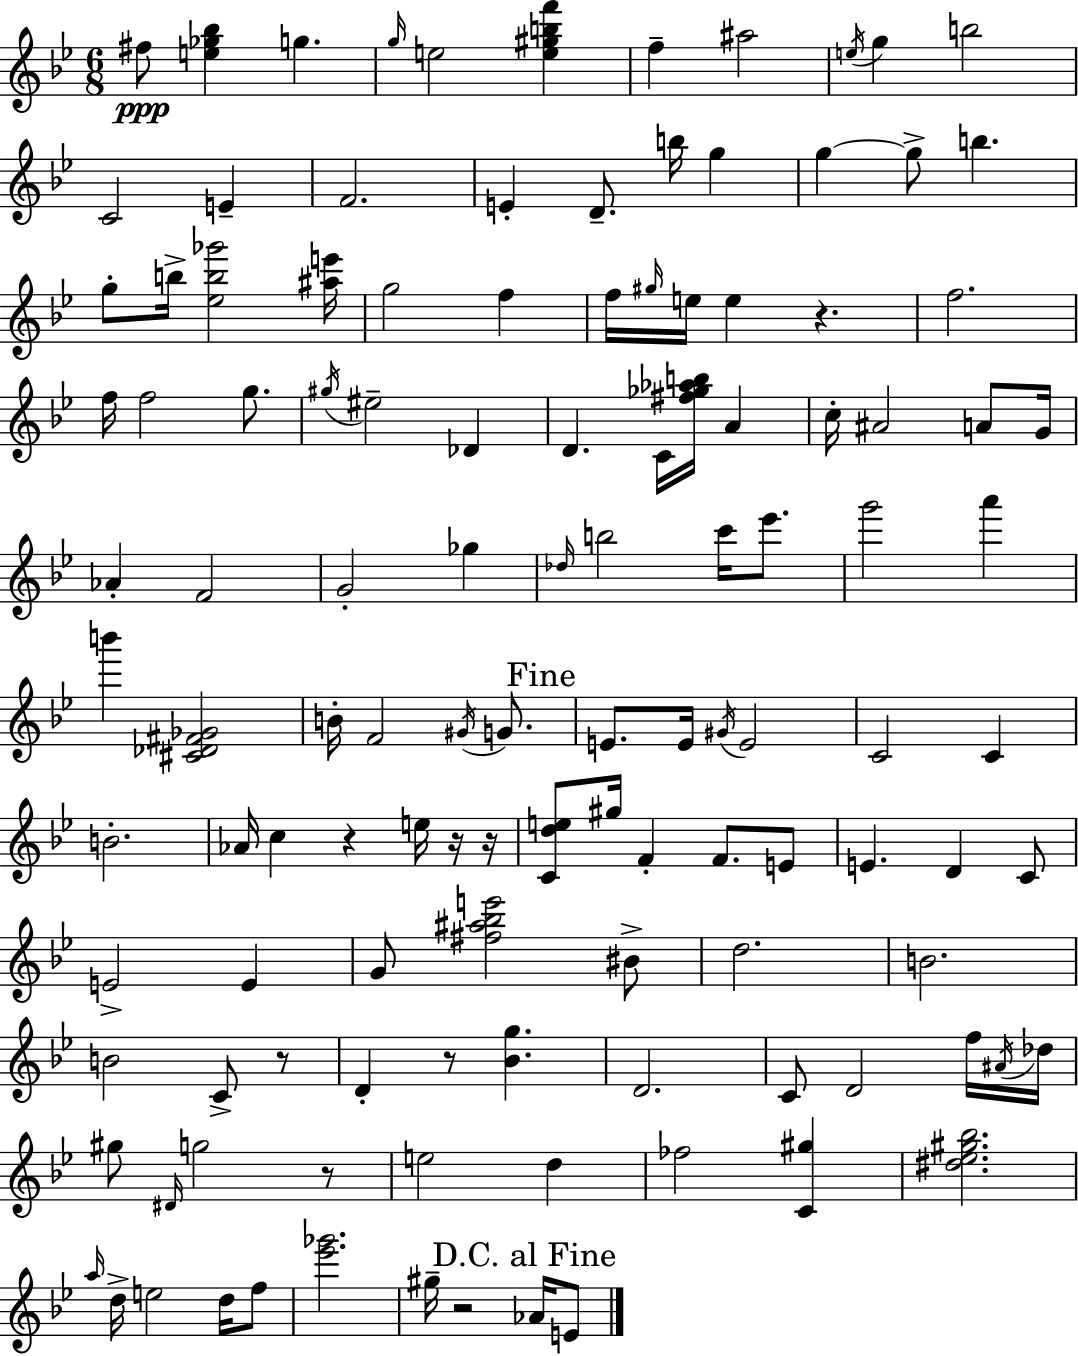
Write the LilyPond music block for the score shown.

{
  \clef treble
  \numericTimeSignature
  \time 6/8
  \key bes \major
  fis''8\ppp <e'' ges'' bes''>4 g''4. | \grace { g''16 } e''2 <e'' gis'' b'' f'''>4 | f''4-- ais''2 | \acciaccatura { e''16 } g''4 b''2 | \break c'2 e'4-- | f'2. | e'4-. d'8.-- b''16 g''4 | g''4~ g''8-> b''4. | \break g''8-. b''16-> <ees'' b'' ges'''>2 <ais'' e'''>16 | g''2 f''4 | f''16 \grace { gis''16 } e''16 e''4 r4. | f''2. | \break f''16 f''2 g''8. | \acciaccatura { gis''16 } eis''2-- des'4 | d'4. c'16 <fis'' ges'' aes'' b''>16 a'4 | c''16-. ais'2 a'8 g'16 | \break aes'4-. f'2 | g'2-. ges''4 | \grace { des''16 } b''2 c'''16 ees'''8. | g'''2 a'''4 | \break b'''4 <cis' des' fis' ges'>2 | b'16-. f'2 \acciaccatura { gis'16 } g'8. | \once \override Score.RehearsalMark.break-visibility = #begin-of-line-invisible \once \override Score.RehearsalMark.self-alignment-X = #RIGHT \mark "Fine" e'8. e'16 \acciaccatura { gis'16 } e'2 | c'2 c'4 | \break b'2.-. | aes'16 c''4 r4 e''16 r16 r16 | <c' d'' e''>8 gis''16 f'4-. f'8. e'8 | e'4. d'4 c'8 | \break e'2-> e'4 | g'8 <fis'' ais'' bes'' e'''>2 bis'8-> | d''2. | b'2. | \break b'2 c'8-> r8 | d'4-. r8 <bes' g''>4. | d'2. | c'8 d'2 f''16 \acciaccatura { ais'16 } des''16 | \break gis''8 \grace { dis'16 } g''2 r8 | e''2 d''4 | fes''2 <c' gis''>4 | <dis'' ees'' gis'' bes''>2. | \break \grace { a''16 } d''16-> e''2 d''16 f''8 | <ees''' ges'''>2. | gis''16-- r2 aes'16 e'8 | \once \override Score.RehearsalMark.break-visibility = #begin-of-line-invisible \once \override Score.RehearsalMark.self-alignment-X = #RIGHT \mark "D.C. al Fine" \bar "|."
}